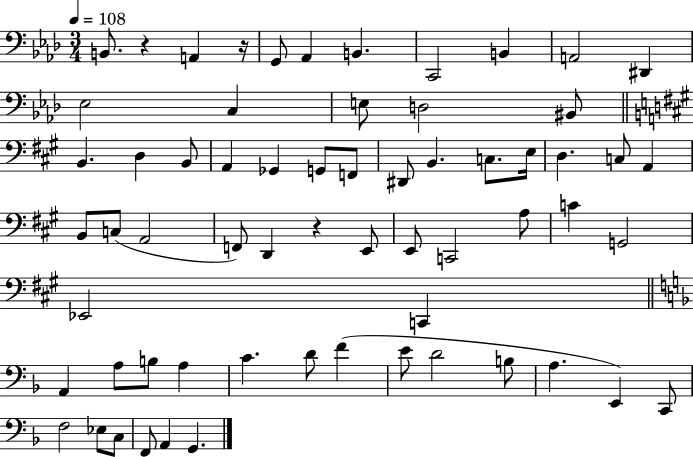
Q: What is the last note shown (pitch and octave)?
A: G2